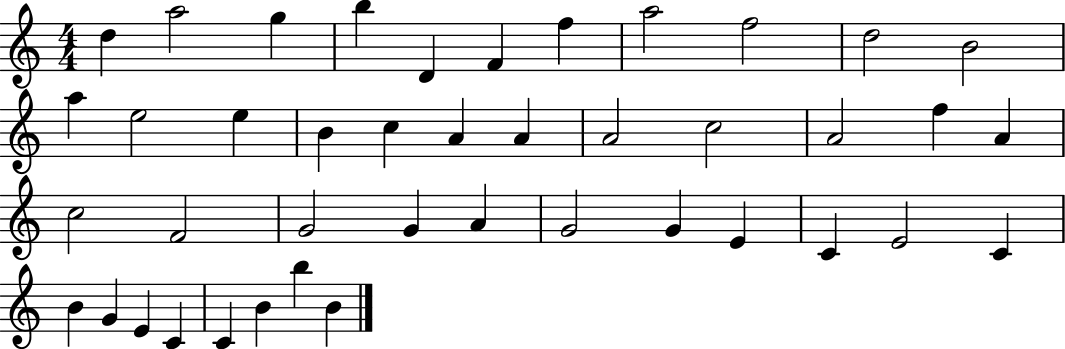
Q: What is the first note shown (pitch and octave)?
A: D5